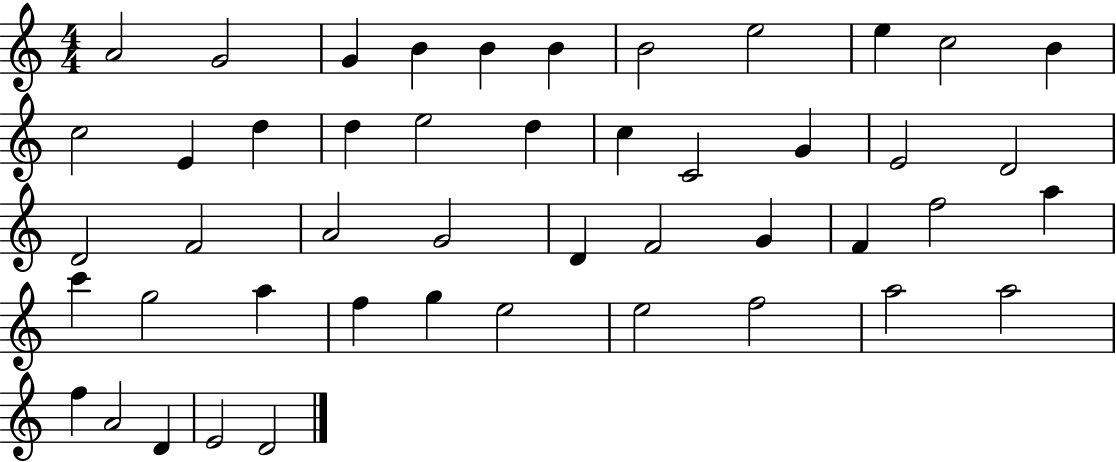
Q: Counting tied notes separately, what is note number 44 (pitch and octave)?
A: A4